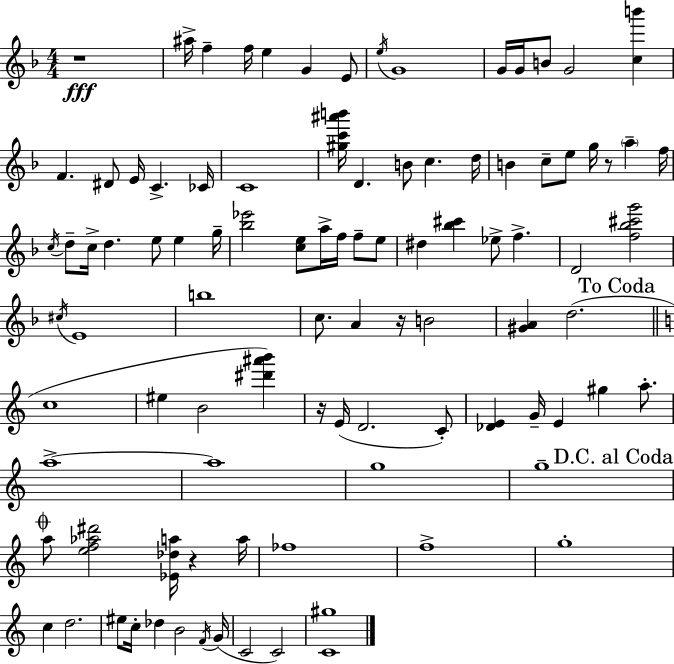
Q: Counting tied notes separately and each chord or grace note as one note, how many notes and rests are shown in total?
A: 96